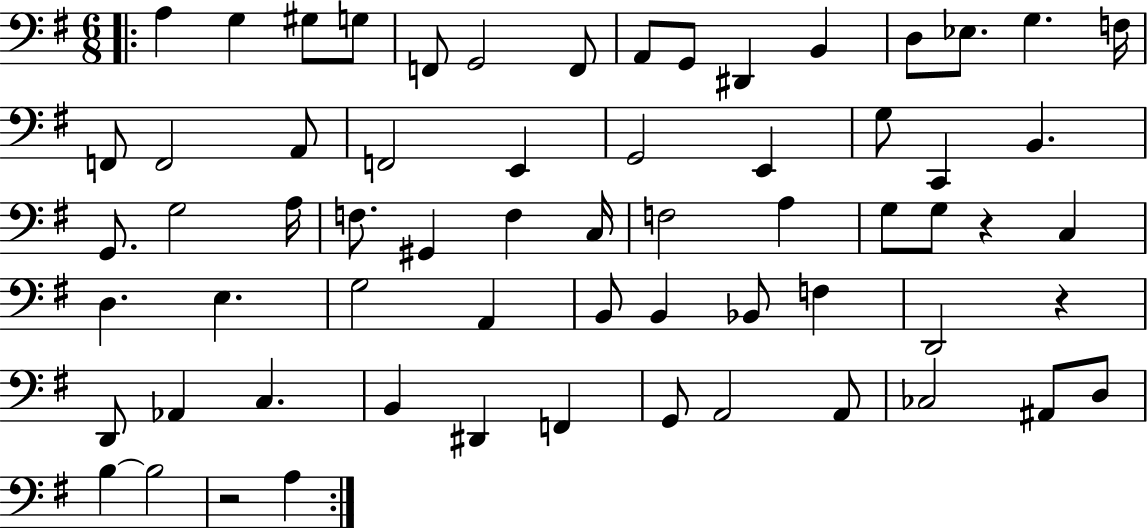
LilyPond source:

{
  \clef bass
  \numericTimeSignature
  \time 6/8
  \key g \major
  \repeat volta 2 { \bar ".|:" a4 g4 gis8 g8 | f,8 g,2 f,8 | a,8 g,8 dis,4 b,4 | d8 ees8. g4. f16 | \break f,8 f,2 a,8 | f,2 e,4 | g,2 e,4 | g8 c,4 b,4. | \break g,8. g2 a16 | f8. gis,4 f4 c16 | f2 a4 | g8 g8 r4 c4 | \break d4. e4. | g2 a,4 | b,8 b,4 bes,8 f4 | d,2 r4 | \break d,8 aes,4 c4. | b,4 dis,4 f,4 | g,8 a,2 a,8 | ces2 ais,8 d8 | \break b4~ b2 | r2 a4 | }
}